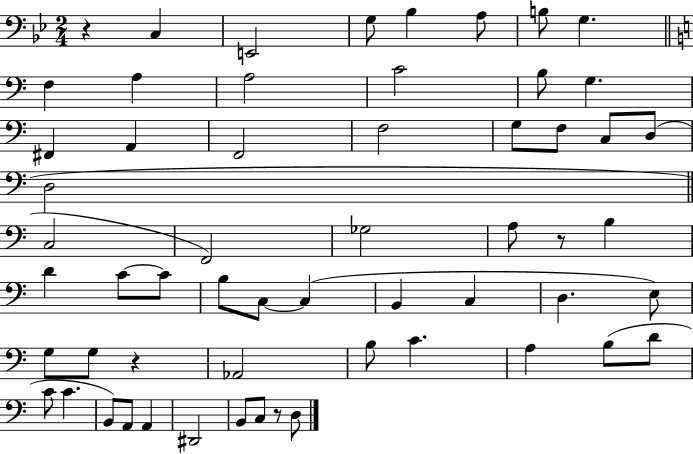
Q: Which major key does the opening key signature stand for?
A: Bb major